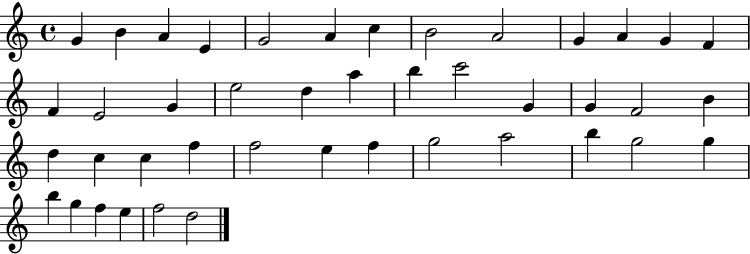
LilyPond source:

{
  \clef treble
  \time 4/4
  \defaultTimeSignature
  \key c \major
  g'4 b'4 a'4 e'4 | g'2 a'4 c''4 | b'2 a'2 | g'4 a'4 g'4 f'4 | \break f'4 e'2 g'4 | e''2 d''4 a''4 | b''4 c'''2 g'4 | g'4 f'2 b'4 | \break d''4 c''4 c''4 f''4 | f''2 e''4 f''4 | g''2 a''2 | b''4 g''2 g''4 | \break b''4 g''4 f''4 e''4 | f''2 d''2 | \bar "|."
}